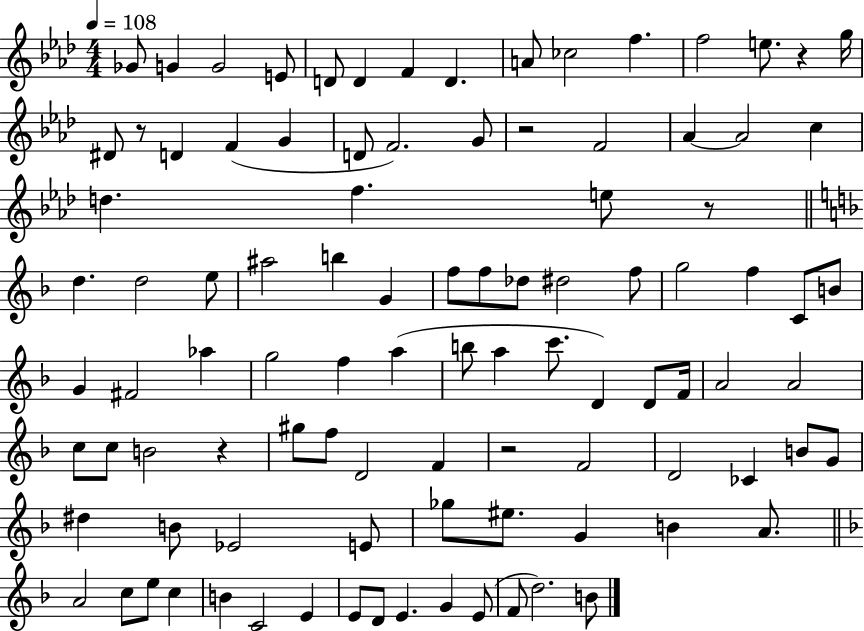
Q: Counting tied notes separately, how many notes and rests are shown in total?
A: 99